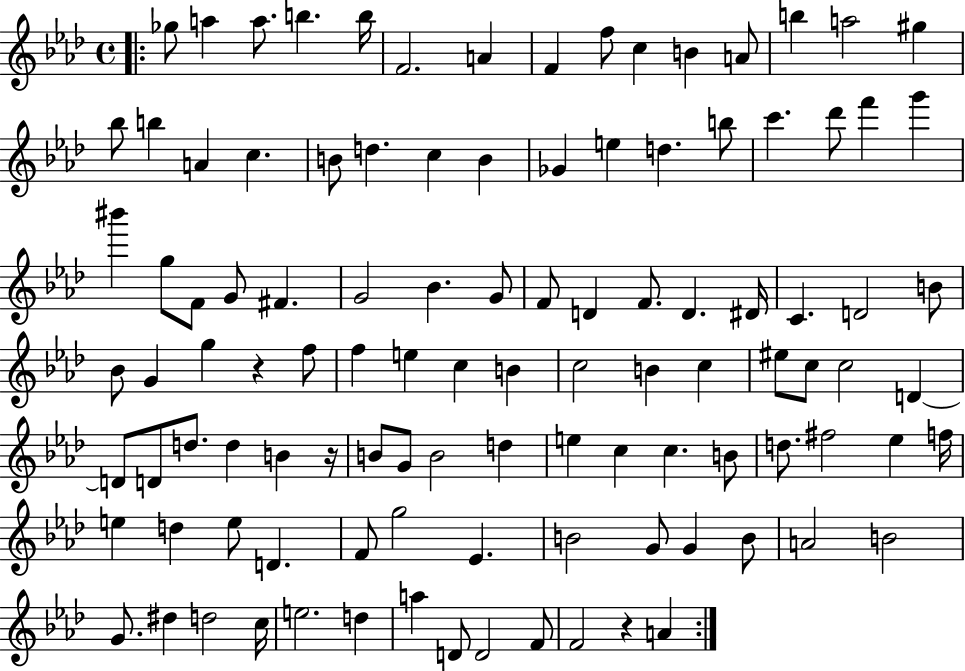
{
  \clef treble
  \time 4/4
  \defaultTimeSignature
  \key aes \major
  \repeat volta 2 { \bar ".|:" ges''8 a''4 a''8. b''4. b''16 | f'2. a'4 | f'4 f''8 c''4 b'4 a'8 | b''4 a''2 gis''4 | \break bes''8 b''4 a'4 c''4. | b'8 d''4. c''4 b'4 | ges'4 e''4 d''4. b''8 | c'''4. des'''8 f'''4 g'''4 | \break bis'''4 g''8 f'8 g'8 fis'4. | g'2 bes'4. g'8 | f'8 d'4 f'8. d'4. dis'16 | c'4. d'2 b'8 | \break bes'8 g'4 g''4 r4 f''8 | f''4 e''4 c''4 b'4 | c''2 b'4 c''4 | eis''8 c''8 c''2 d'4~ | \break d'8 d'8 d''8. d''4 b'4 r16 | b'8 g'8 b'2 d''4 | e''4 c''4 c''4. b'8 | d''8. fis''2 ees''4 f''16 | \break e''4 d''4 e''8 d'4. | f'8 g''2 ees'4. | b'2 g'8 g'4 b'8 | a'2 b'2 | \break g'8. dis''4 d''2 c''16 | e''2. d''4 | a''4 d'8 d'2 f'8 | f'2 r4 a'4 | \break }
}